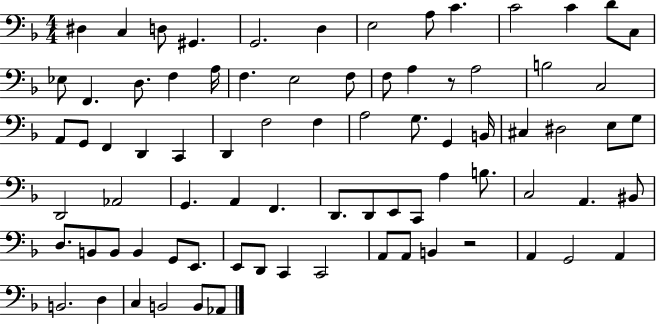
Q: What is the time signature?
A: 4/4